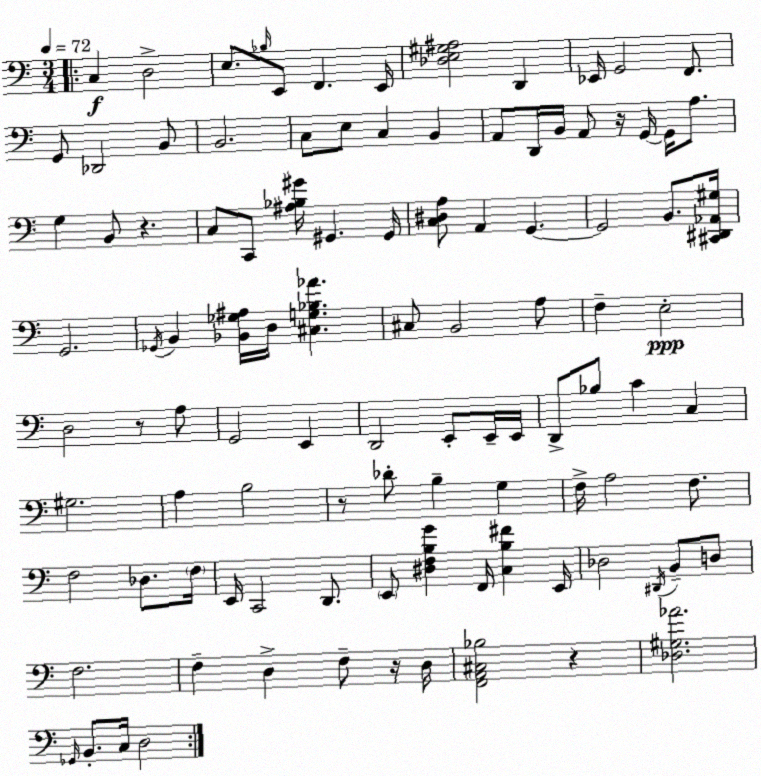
X:1
T:
M:3/4
L:1/8
Q:1/4=72
K:Am clef=bass
|: !f!C,2 !accent!D,4 | E,3/2 {_B,/2} E,, F,,3 E,,/2 | [_D,E,^G,^A,]4 =D,,2 | _E,,/2 G,,4 F,,3/2 |
G,, _D,,4 B,, | B,,6 | C, E, C,2 B,,2 | A,, D,,/2 B,,/2 A,, z/2 G,,/2- G,,/2 A,3/2 |
G,2 B,, z3 | C, C,, [^A,_B,^G]/2 ^G,,3 ^G,,/2 | [C,^D,A,] A,,2 G,,3- | G,,4 B,,3/2 [^C,,^D,,_A,,^G,]/2 |
G,,6 | {/_G,,/2} B,,2 [_B,,_G,^A,]/2 D,/2 [^C,=G,_B,_A]3 | ^C, B,,4 A, | !tenuto!F,2 !ppp!.E,4 |
D,4 z A, | G,,4 E,,2 | D,,4 .E,, !tenuto!E,,/2 E,,/2 | !accent!D,, _B, C2 C,2 |
^G,6 | A,2 B,4 | z ._D !tenuto!B,2 G,2 | !accent!F,/2 A,4 F,3/2 |
F,4 _D,3/2 F,/2 | E,,/2 C,,4 D,,3/2 | E,, [^D,F,B,G]2 F,,/2 [C,B,^F]2 E,,/2 | _D,4 {/^D,,/2} !tenuto!B,, =D, |
F,6 | !tenuto!F,2 !accent!D,2 !tenuto!F, z/2 D,/2 | [F,,A,,^C,_B,]4 z2 | [_D,^G,_A]6 |
{_G,,/2} .B,,3/2 C,/2 D,4 :|